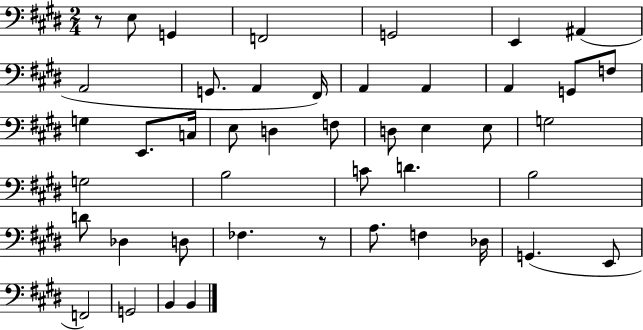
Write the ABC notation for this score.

X:1
T:
M:2/4
L:1/8
K:E clef=bass
z E, =G,,2 | =F,,4 | =G,,4 | E,,2 (^A,,2 |
A,,4 | =G,,3/2 A,,2 F,,/2) | A,,2 A,,2 | A,,2 =G,, =F, |
=G,2 E,,3/2 =C,/2 | E, =D,2 =F, | =D, E,2 E, | =G,4 |
=G,4 | B,4 | =C =D3 | B,4 |
=D _D,2 =D, | _F,3 z | A,3/2 =F,2 _D,/2 | (=G,,3 E,, |
=F,,4) | =G,,4 | B,,2 B,,2 |]